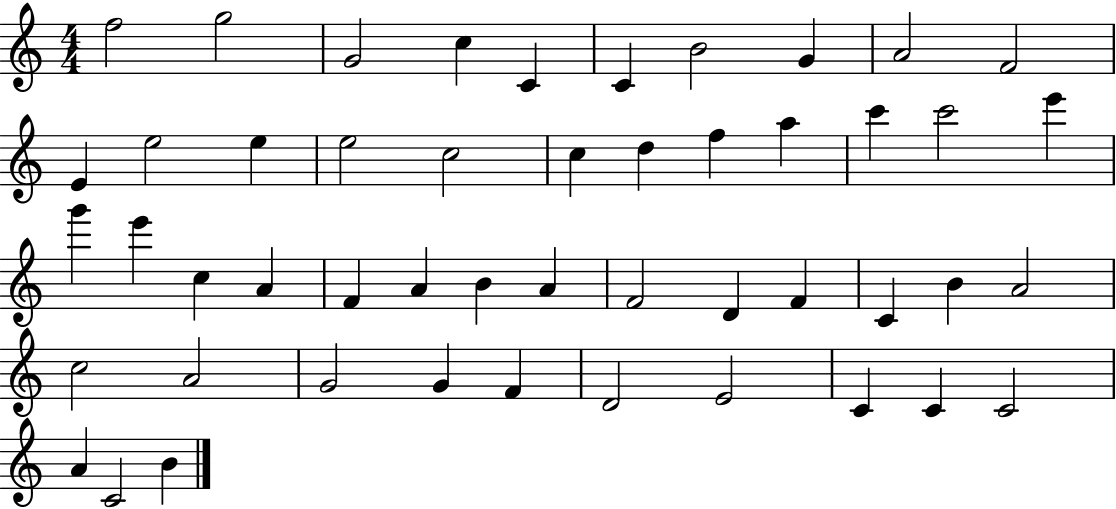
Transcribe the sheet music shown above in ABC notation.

X:1
T:
M:4/4
L:1/8
K:C
f4 g4 | G4 c2 C2 | C2 B4 G2 | A4 F4 |
E2 e4 e2 | e4 c4 | c2 d2 f2 a2 | c'2 c'4 e'2 |
g'2 e'2 c2 A2 | F2 A2 B2 A2 | F4 D2 F2 | C2 B2 A4 |
c4 A4 | G4 G2 F2 | D4 E4 | C2 C2 C4 |
A2 C4 B2 |]